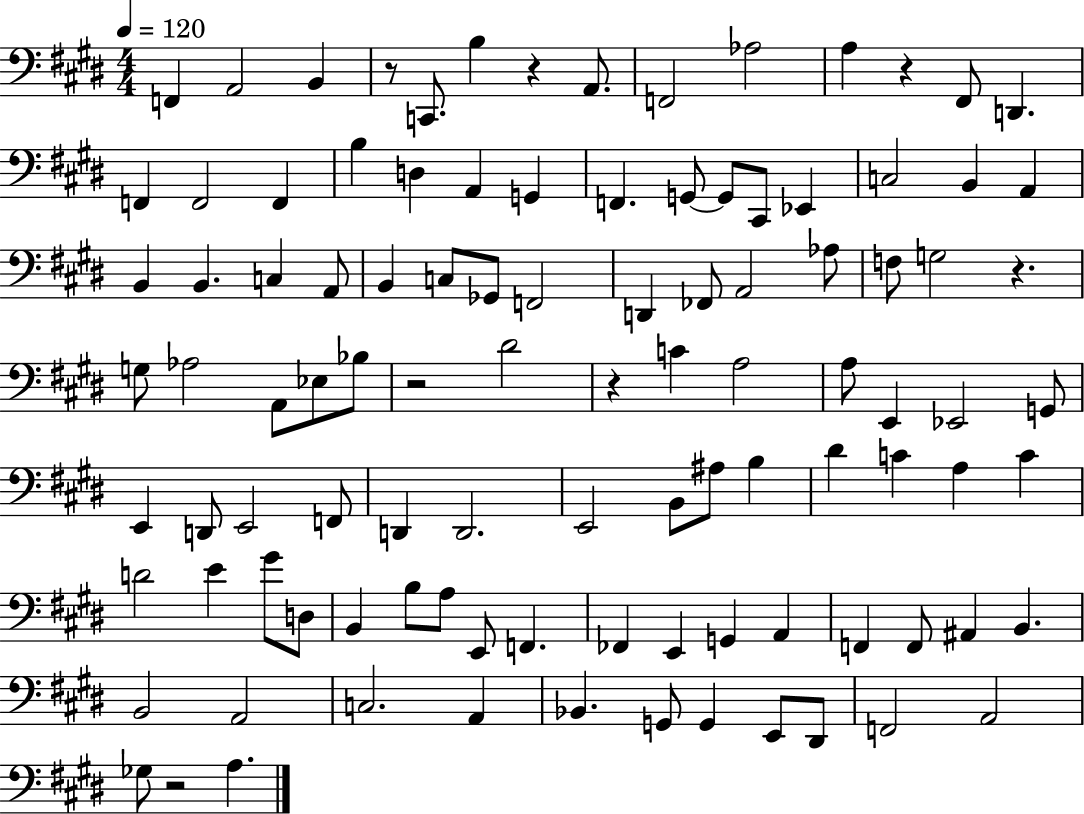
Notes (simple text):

F2/q A2/h B2/q R/e C2/e. B3/q R/q A2/e. F2/h Ab3/h A3/q R/q F#2/e D2/q. F2/q F2/h F2/q B3/q D3/q A2/q G2/q F2/q. G2/e G2/e C#2/e Eb2/q C3/h B2/q A2/q B2/q B2/q. C3/q A2/e B2/q C3/e Gb2/e F2/h D2/q Fb2/e A2/h Ab3/e F3/e G3/h R/q. G3/e Ab3/h A2/e Eb3/e Bb3/e R/h D#4/h R/q C4/q A3/h A3/e E2/q Eb2/h G2/e E2/q D2/e E2/h F2/e D2/q D2/h. E2/h B2/e A#3/e B3/q D#4/q C4/q A3/q C4/q D4/h E4/q G#4/e D3/e B2/q B3/e A3/e E2/e F2/q. Fb2/q E2/q G2/q A2/q F2/q F2/e A#2/q B2/q. B2/h A2/h C3/h. A2/q Bb2/q. G2/e G2/q E2/e D#2/e F2/h A2/h Gb3/e R/h A3/q.